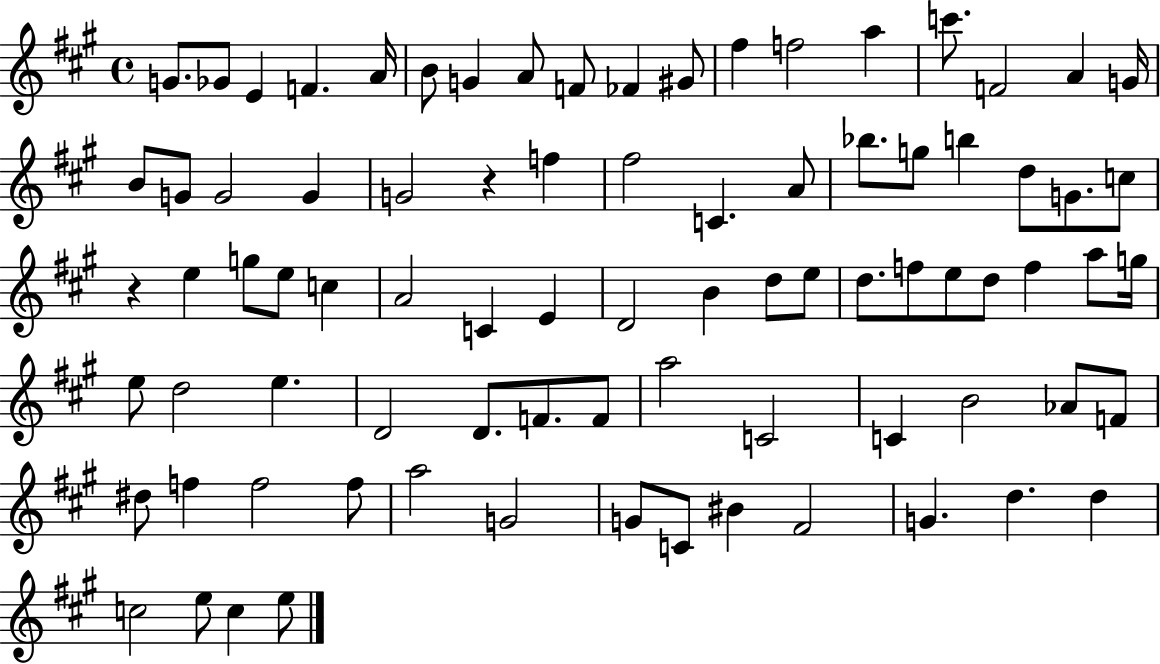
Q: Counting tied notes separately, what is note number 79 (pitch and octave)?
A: E5